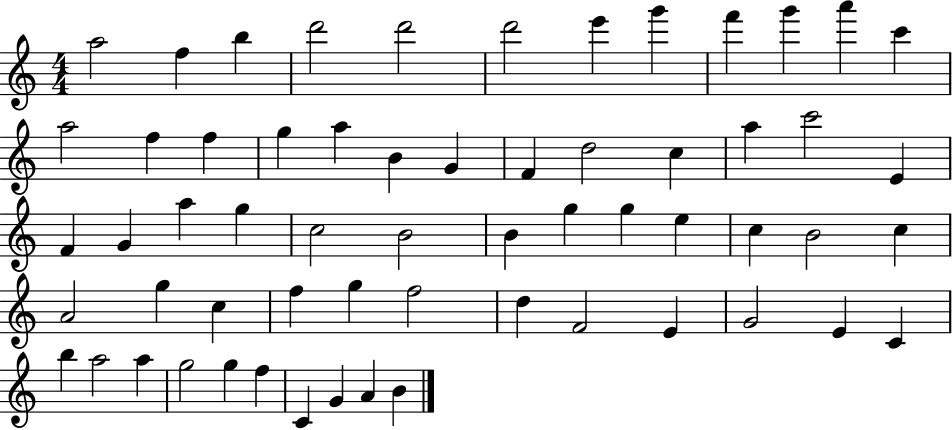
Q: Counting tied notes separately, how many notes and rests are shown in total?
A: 60